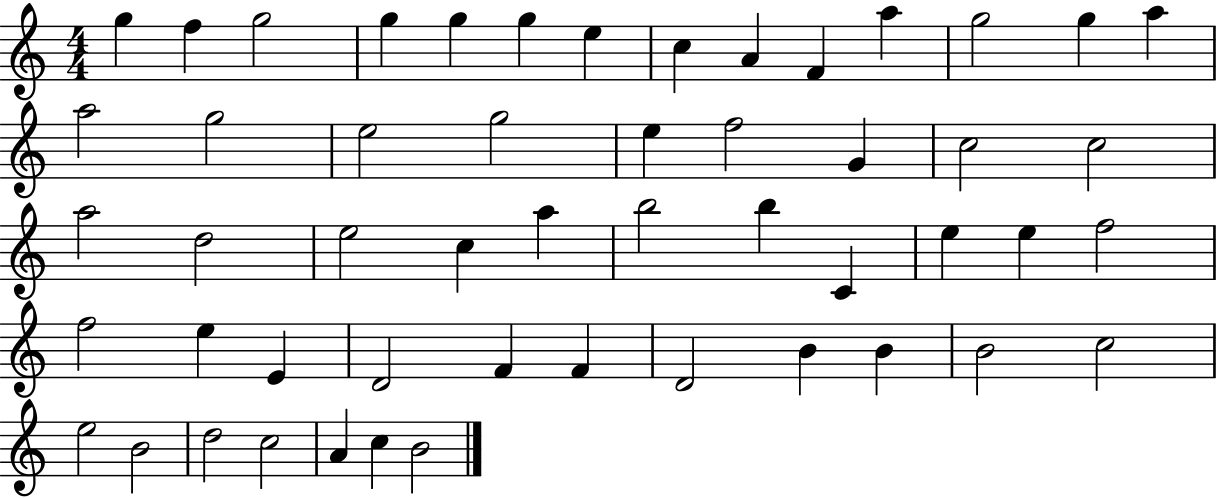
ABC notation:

X:1
T:
M:4/4
L:1/8
K:C
g2 f2 g4 | g2 g2 g2 e2 | c2 A2 F2 a2 | g4 g2 a2 |
a4 g4 | e4 g4 | e2 f4 G2 | c4 c4 |
a4 d4 | e4 c2 a2 | b4 b2 C2 | e2 e2 f4 |
f4 e2 E2 | D4 F2 F2 | D4 B2 B2 | B4 c4 |
e4 B4 | d4 c4 | A2 c2 B4 |]